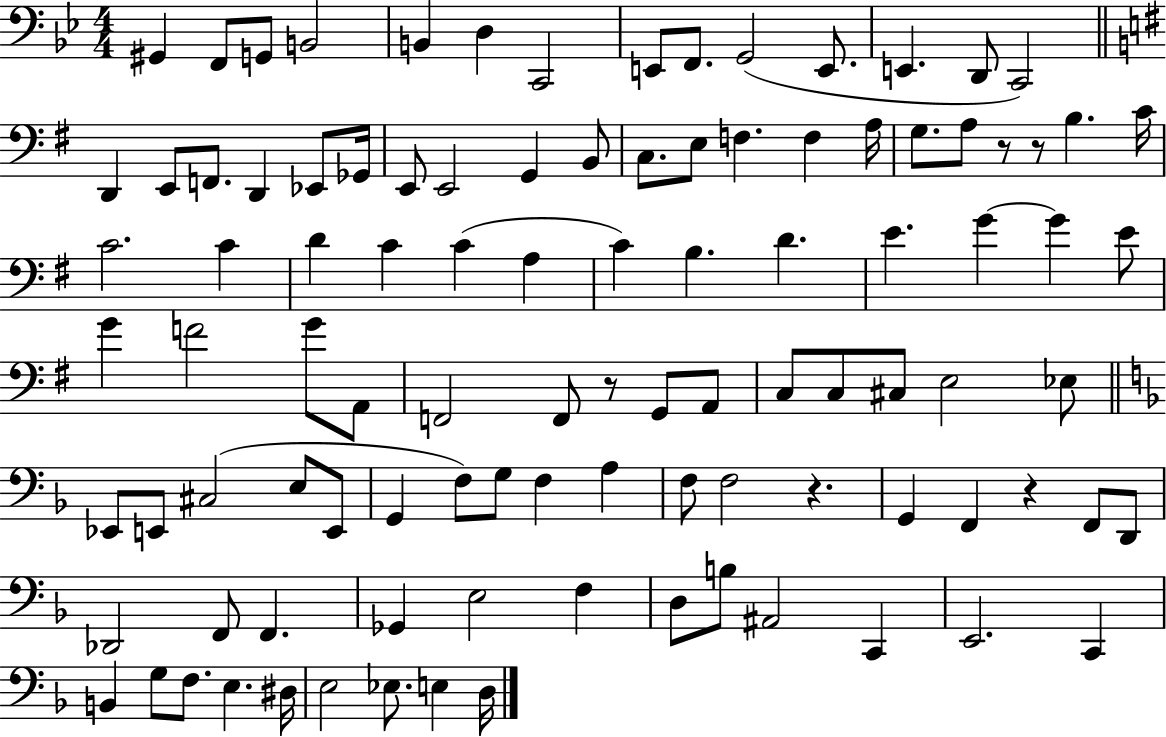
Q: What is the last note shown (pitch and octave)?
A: D3